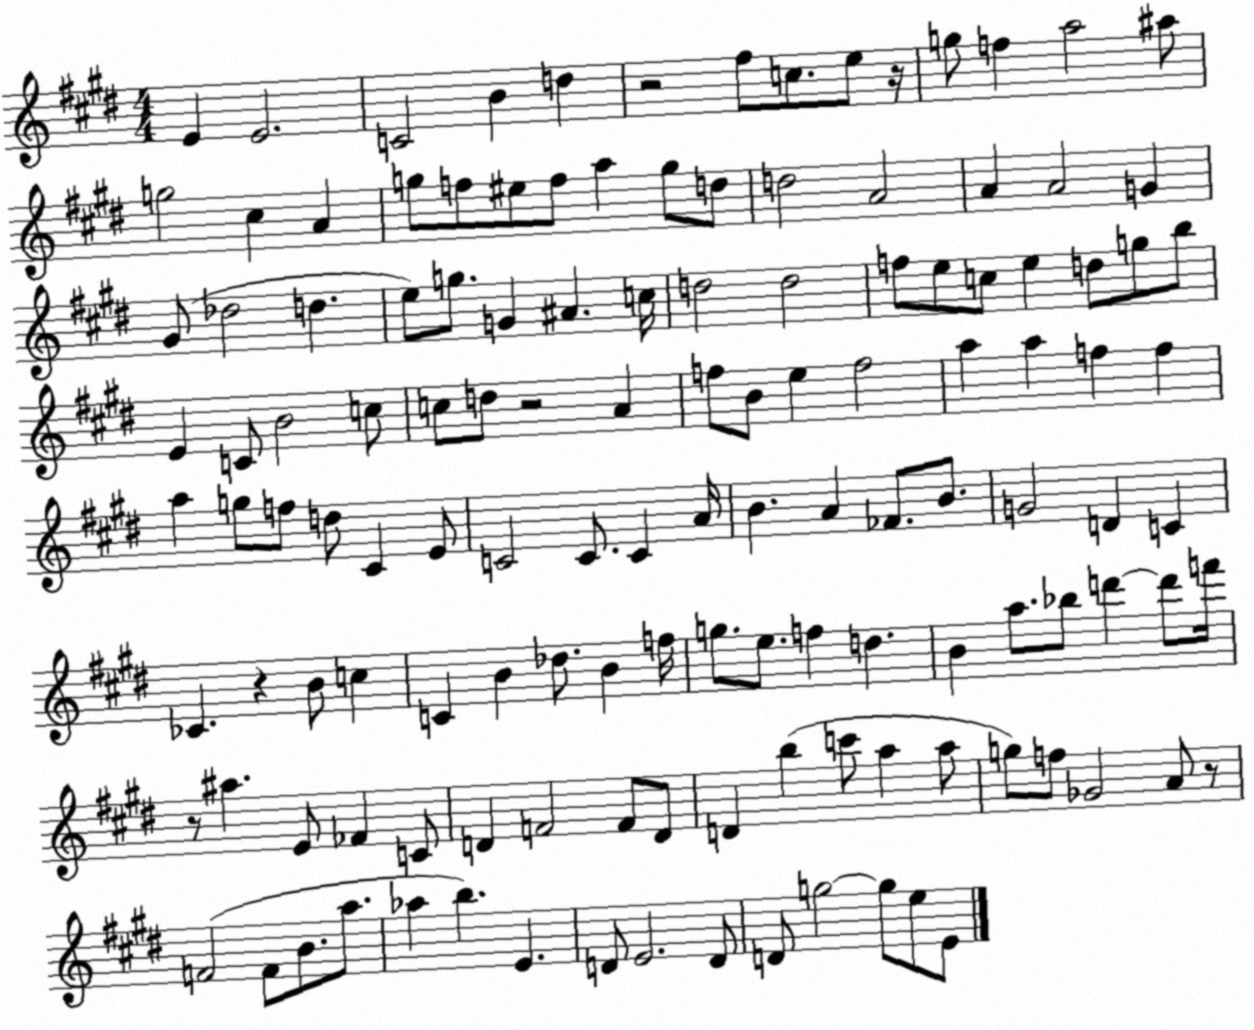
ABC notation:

X:1
T:
M:4/4
L:1/8
K:E
E2 E6 | =C4 B2 =d2 | z4 f =c3/2 e z/2 | =g =f2 a4 ^a |
=g4 c2 A2 | =g =f ^e =f a2 =g =d | =d4 A4 | A2 A4 =G2 |
(G _d4 =d3 | e) =g3/2 =G2 ^A3 =c/2 | =d4 =d4 | =f e =c e2 =d =g b |
E2 =C B4 =c | =c =d z4 A2 | =f B e2 =f4 | a2 a2 =f2 =f2 |
a2 =g =f =d C2 E | =C4 =C3/2 =C2 A/2 | B3 A2 _F3/2 B3/2 | =G4 =D2 =C2 |
_C3 z2 B =c2 | =C2 B2 _d3/2 B2 =f/2 | =g3/2 e3/2 =f2 =d3 | B2 a3/2 _b =d'2- =d' =f'/2 |
z ^a3 E _F2 =C | =D2 =F4 =F =D | =D2 (b2 =c' a2 a | =g) =f _G4 A z |
(=F4 =F B3/2 a3/2 | _a2 b3) E3 | =D E6 =D | =D =g4- =g e E |]